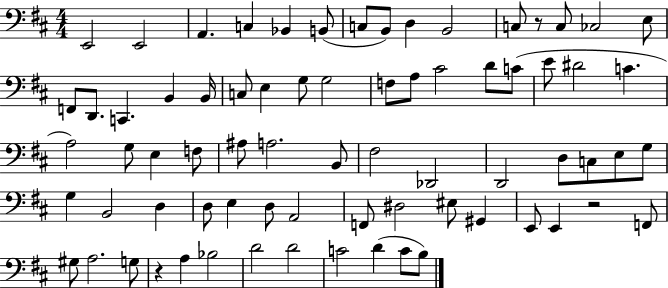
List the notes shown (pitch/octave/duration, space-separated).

E2/h E2/h A2/q. C3/q Bb2/q B2/e C3/e B2/e D3/q B2/h C3/e R/e C3/e Cb3/h E3/e F2/e D2/e. C2/q. B2/q B2/s C3/e E3/q G3/e G3/h F3/e A3/e C#4/h D4/e C4/e E4/e D#4/h C4/q. A3/h G3/e E3/q F3/e A#3/e A3/h. B2/e F#3/h Db2/h D2/h D3/e C3/e E3/e G3/e G3/q B2/h D3/q D3/e E3/q D3/e A2/h F2/e D#3/h E#3/e G#2/q E2/e E2/q R/h F2/e G#3/e A3/h. G3/e R/q A3/q Bb3/h D4/h D4/h C4/h D4/q C4/e B3/e